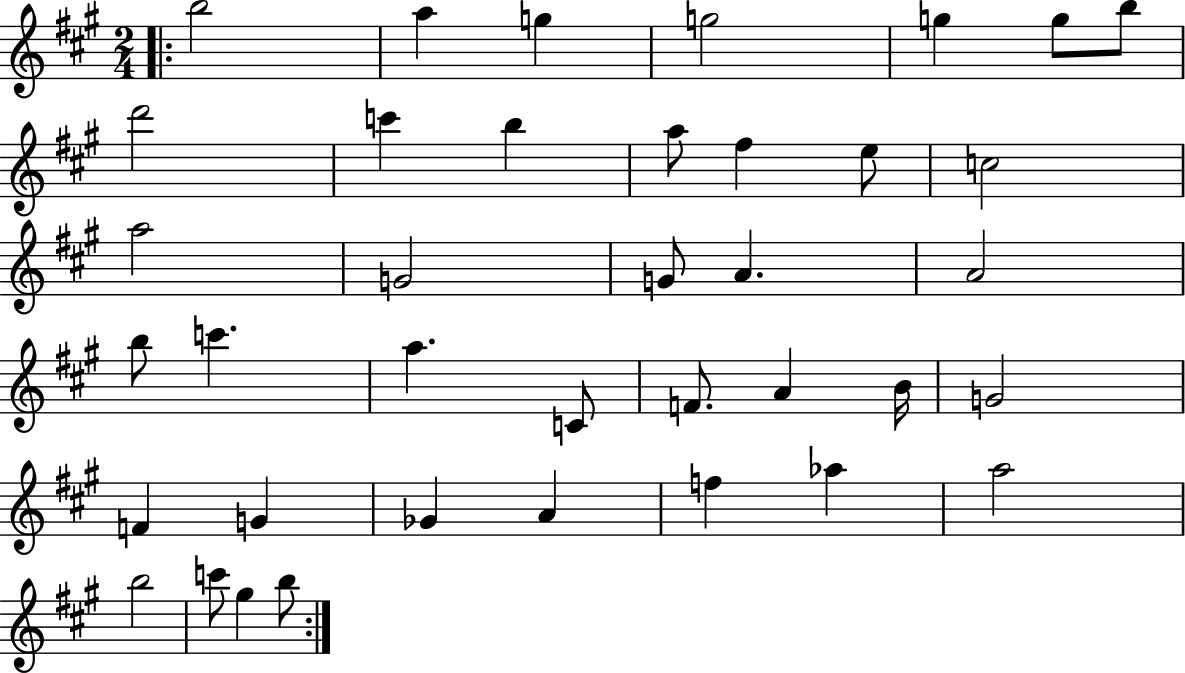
X:1
T:
M:2/4
L:1/8
K:A
|: b4 | a2 =g2 | =g4 | =g2 =g b |
d'4 | =c'2 b2 | a f2 e | =c4 |
a4 | =G4 | =G A3 | A4 |
b =c'3 | a3 =C | =F3/2 A2 B/2 | =G4 |
=F2 =G2 | _G2 A2 | =f2 _a2 | a4 |
b4 | =c' g2 b :|